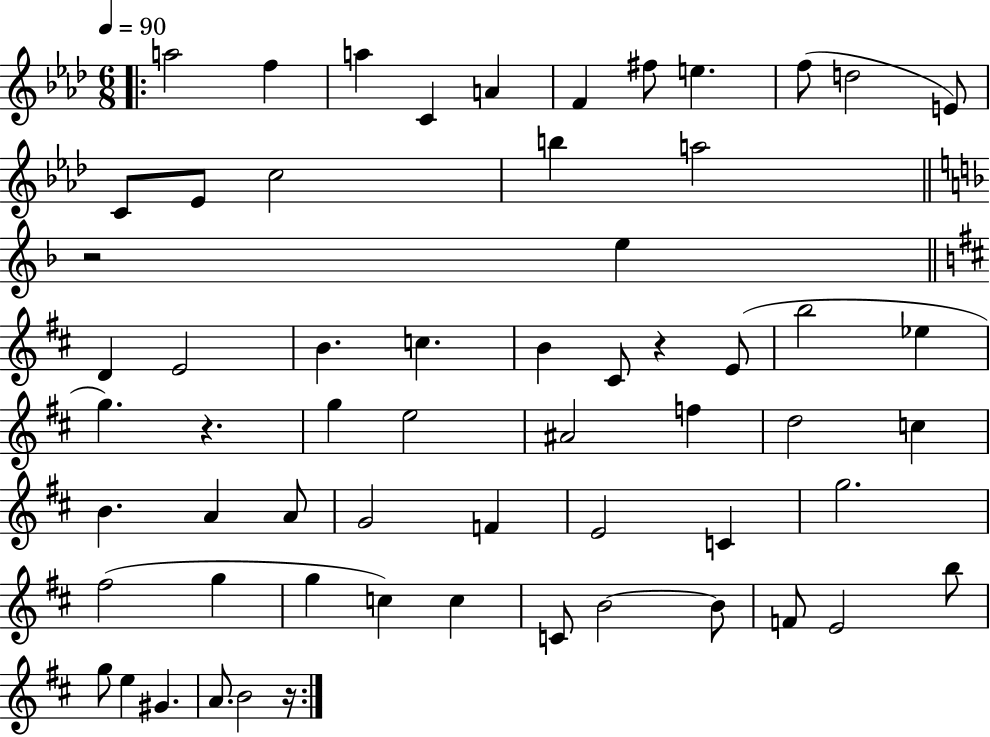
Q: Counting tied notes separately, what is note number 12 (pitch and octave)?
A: C4